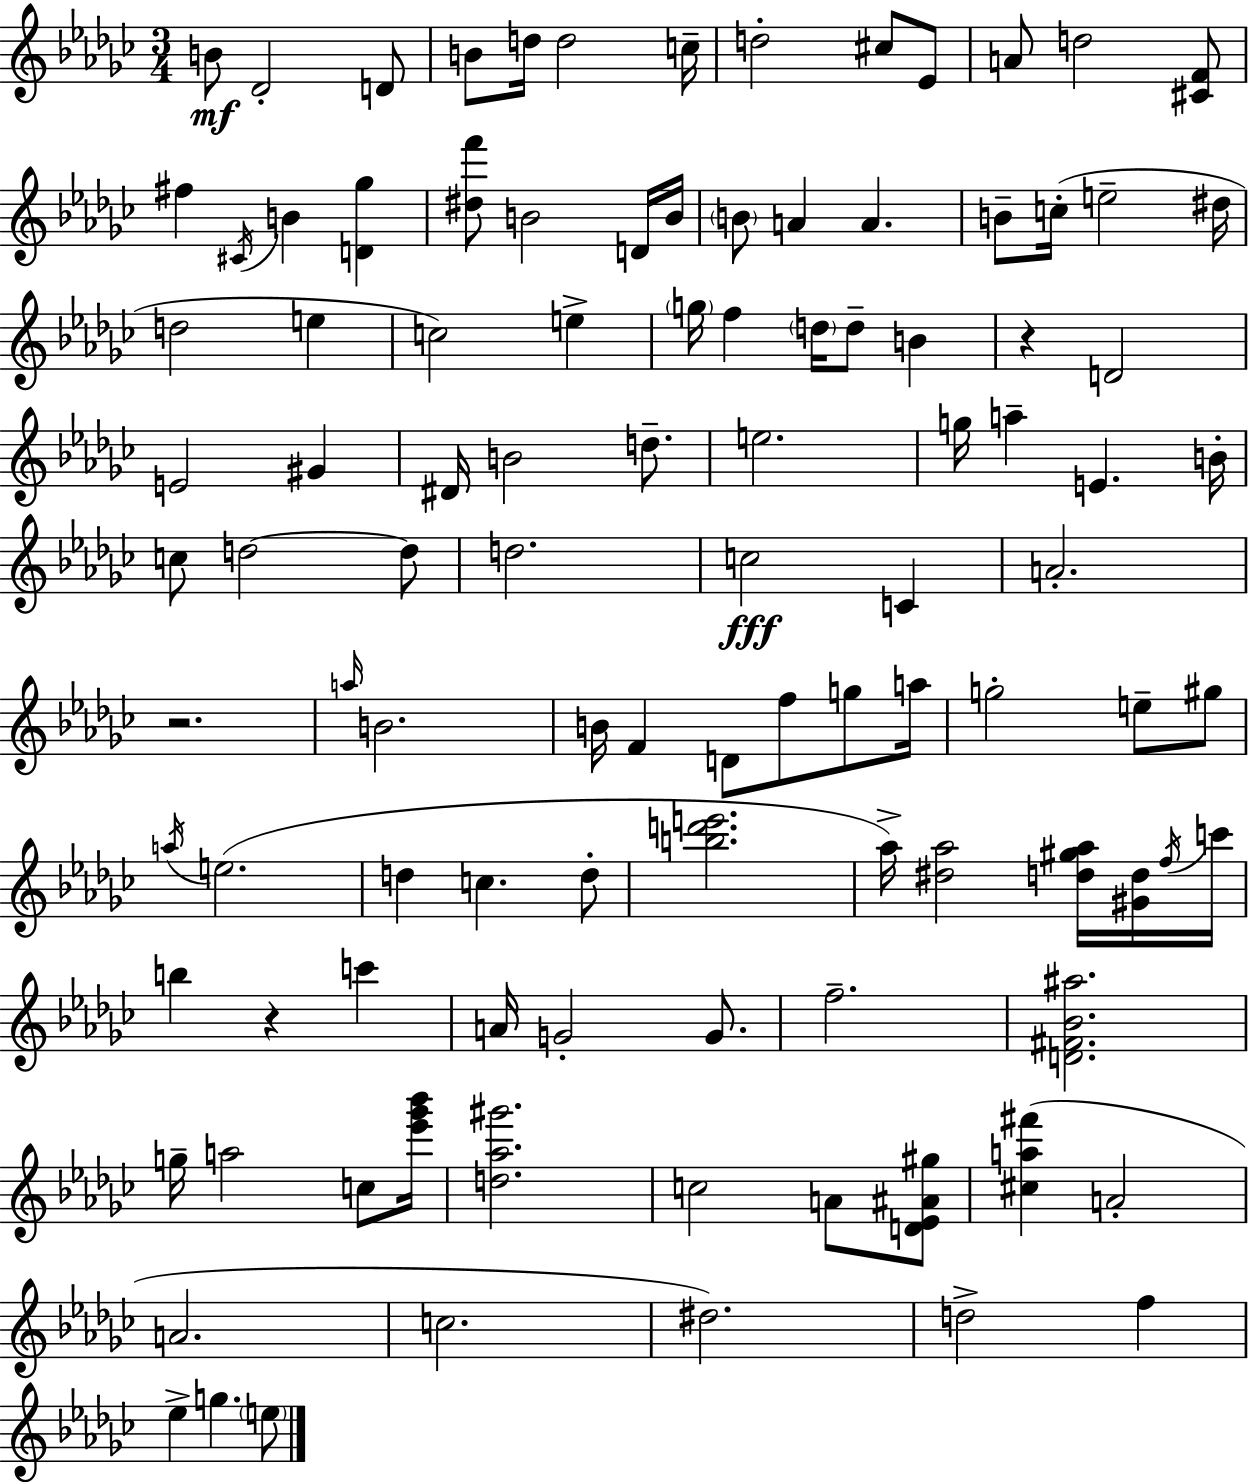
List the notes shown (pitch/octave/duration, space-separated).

B4/e Db4/h D4/e B4/e D5/s D5/h C5/s D5/h C#5/e Eb4/e A4/e D5/h [C#4,F4]/e F#5/q {C#4/s} B4/q [D4,Gb5]/q [D#5,F6]/e B4/h D4/s B4/s B4/e A4/q A4/q. B4/e C5/s E5/h D#5/s D5/h E5/q C5/h E5/q G5/s F5/q D5/s D5/e B4/q R/q D4/h E4/h G#4/q D#4/s B4/h D5/e. E5/h. G5/s A5/q E4/q. B4/s C5/e D5/h D5/e D5/h. C5/h C4/q A4/h. R/h. {A5/s} B4/h. B4/s F4/q D4/e F5/e G5/e A5/s G5/h E5/e G#5/e {A5/s} E5/h. D5/q C5/q. D5/e [B5,D6,E6]/h. Ab5/s [D#5,Ab5]/h [D5,G#5,Ab5]/s [G#4,D5]/s {F5/s} C6/s B5/q R/q C6/q A4/s G4/h G4/e. F5/h. [D4,F#4,Bb4,A#5]/h. G5/s A5/h C5/e [Eb6,Gb6,Bb6]/s [D5,Ab5,G#6]/h. C5/h A4/e [D4,Eb4,A#4,G#5]/e [C#5,A5,F#6]/q A4/h A4/h. C5/h. D#5/h. D5/h F5/q Eb5/q G5/q. E5/e